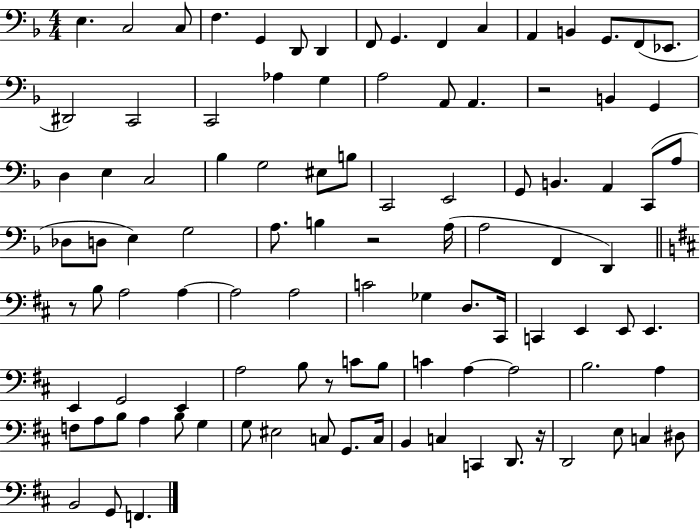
E3/q. C3/h C3/e F3/q. G2/q D2/e D2/q F2/e G2/q. F2/q C3/q A2/q B2/q G2/e. F2/e Eb2/e. D#2/h C2/h C2/h Ab3/q G3/q A3/h A2/e A2/q. R/h B2/q G2/q D3/q E3/q C3/h Bb3/q G3/h E#3/e B3/e C2/h E2/h G2/e B2/q. A2/q C2/e A3/e Db3/e D3/e E3/q G3/h A3/e. B3/q R/h A3/s A3/h F2/q D2/q R/e B3/e A3/h A3/q A3/h A3/h C4/h Gb3/q D3/e. C#2/s C2/q E2/q E2/e E2/q. E2/q G2/h E2/q A3/h B3/e R/e C4/e B3/e C4/q A3/q A3/h B3/h. A3/q F3/e A3/e B3/e A3/q B3/e G3/q G3/e E#3/h C3/e G2/e. C3/s B2/q C3/q C2/q D2/e. R/s D2/h E3/e C3/q D#3/e B2/h G2/e F2/q.